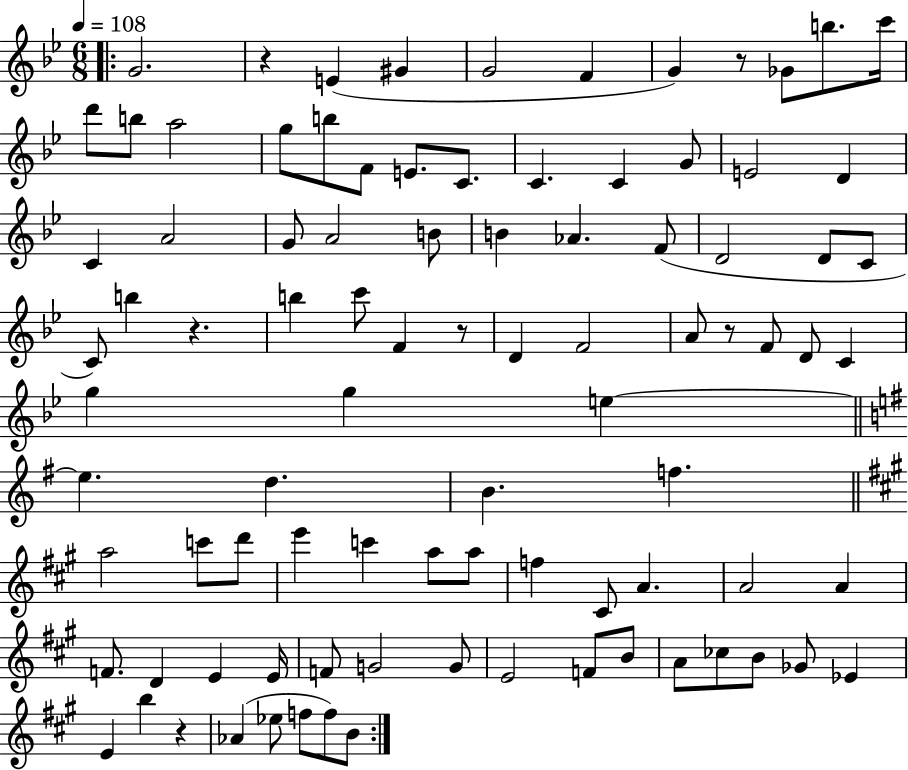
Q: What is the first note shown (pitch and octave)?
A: G4